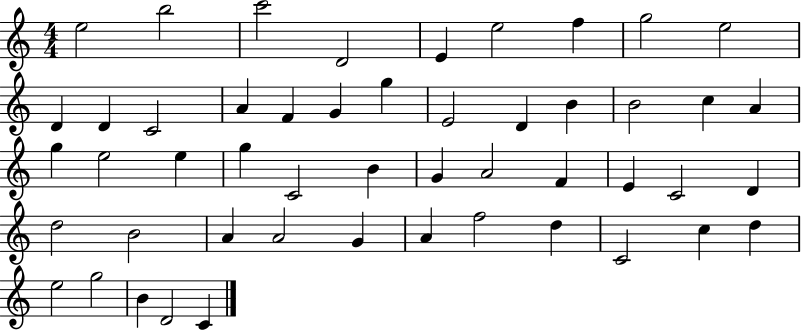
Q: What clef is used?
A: treble